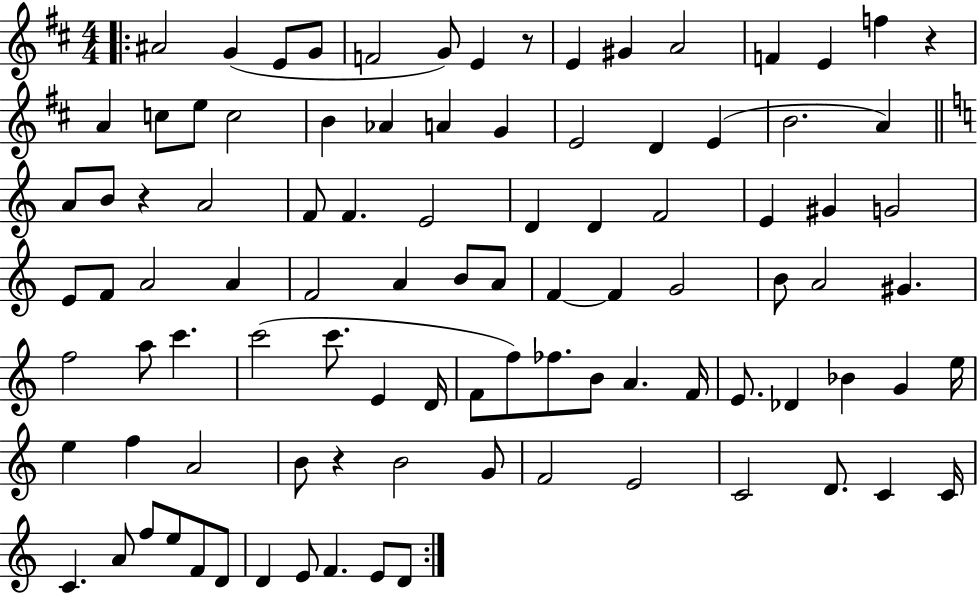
{
  \clef treble
  \numericTimeSignature
  \time 4/4
  \key d \major
  \repeat volta 2 { \bar ".|:" ais'2 g'4( e'8 g'8 | f'2 g'8) e'4 r8 | e'4 gis'4 a'2 | f'4 e'4 f''4 r4 | \break a'4 c''8 e''8 c''2 | b'4 aes'4 a'4 g'4 | e'2 d'4 e'4( | b'2. a'4) | \break \bar "||" \break \key a \minor a'8 b'8 r4 a'2 | f'8 f'4. e'2 | d'4 d'4 f'2 | e'4 gis'4 g'2 | \break e'8 f'8 a'2 a'4 | f'2 a'4 b'8 a'8 | f'4~ f'4 g'2 | b'8 a'2 gis'4. | \break f''2 a''8 c'''4. | c'''2( c'''8. e'4 d'16 | f'8 f''8) fes''8. b'8 a'4. f'16 | e'8. des'4 bes'4 g'4 e''16 | \break e''4 f''4 a'2 | b'8 r4 b'2 g'8 | f'2 e'2 | c'2 d'8. c'4 c'16 | \break c'4. a'8 f''8 e''8 f'8 d'8 | d'4 e'8 f'4. e'8 d'8 | }
}